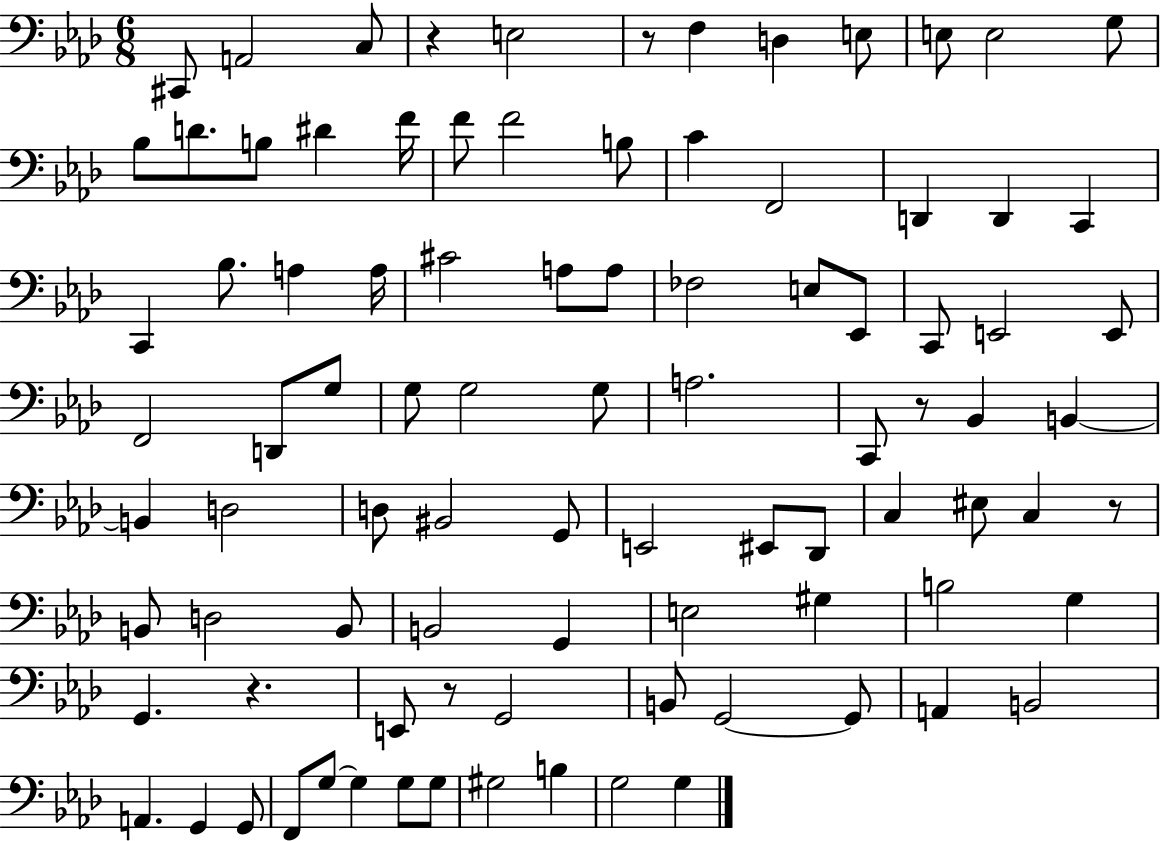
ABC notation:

X:1
T:
M:6/8
L:1/8
K:Ab clef=bass
^C,, =A,,4 =C, | z2 =E,4 | z F,2 =D,2 =E, | =E, =E,4 G, |
B, =D3/2 =B, ^D2 F/2 | F F4 =B, | C2 F,,4 | =D,,2 =D,,2 C,,2 |
C,,2 B,3/2 =A,2 =A,/2 | ^C4 =A, =A, | _F,4 =E, _E,, | C,, =E,,4 =E,, |
F,,4 =D,, G, | G, G,4 G, | =A,6 | C,, z B,,2 =B,,2- |
=B,,2 =D,4 | =D, ^B,,4 G,, | =E,,4 ^E,, D,, | C,2 ^E, C,2 z |
=B,, =D,4 =B,, | =B,,4 G,,2 | =E,4 ^G,2 | =B,4 G,2 |
G,,3 z3 | =E,, z G,,4 | =B,, G,,4- G,, | =A,,2 =B,,4 |
=A,,3 G,,2 G,, | F,, G,- G,2 G, G, | ^G,4 =B,2 | G,4 G,2 |]